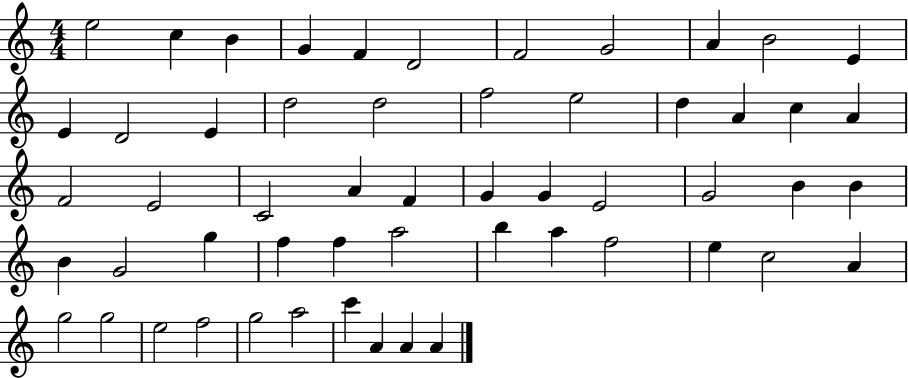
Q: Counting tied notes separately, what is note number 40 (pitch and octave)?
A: B5